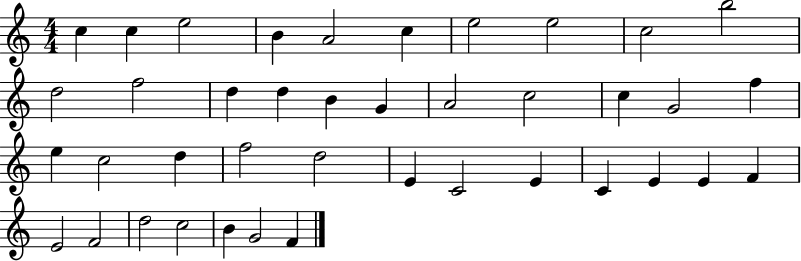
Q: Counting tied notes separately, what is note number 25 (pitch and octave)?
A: F5